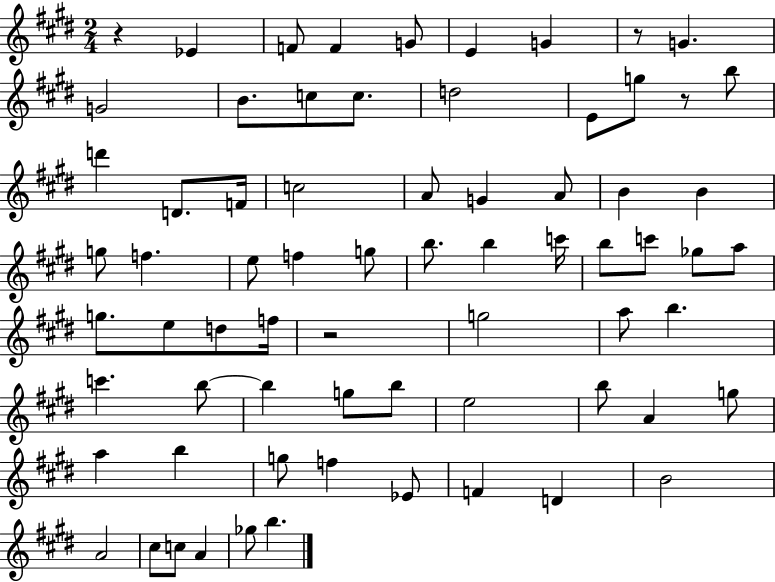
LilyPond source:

{
  \clef treble
  \numericTimeSignature
  \time 2/4
  \key e \major
  r4 ees'4 | f'8 f'4 g'8 | e'4 g'4 | r8 g'4. | \break g'2 | b'8. c''8 c''8. | d''2 | e'8 g''8 r8 b''8 | \break d'''4 d'8. f'16 | c''2 | a'8 g'4 a'8 | b'4 b'4 | \break g''8 f''4. | e''8 f''4 g''8 | b''8. b''4 c'''16 | b''8 c'''8 ges''8 a''8 | \break g''8. e''8 d''8 f''16 | r2 | g''2 | a''8 b''4. | \break c'''4. b''8~ | b''4 g''8 b''8 | e''2 | b''8 a'4 g''8 | \break a''4 b''4 | g''8 f''4 ees'8 | f'4 d'4 | b'2 | \break a'2 | cis''8 c''8 a'4 | ges''8 b''4. | \bar "|."
}